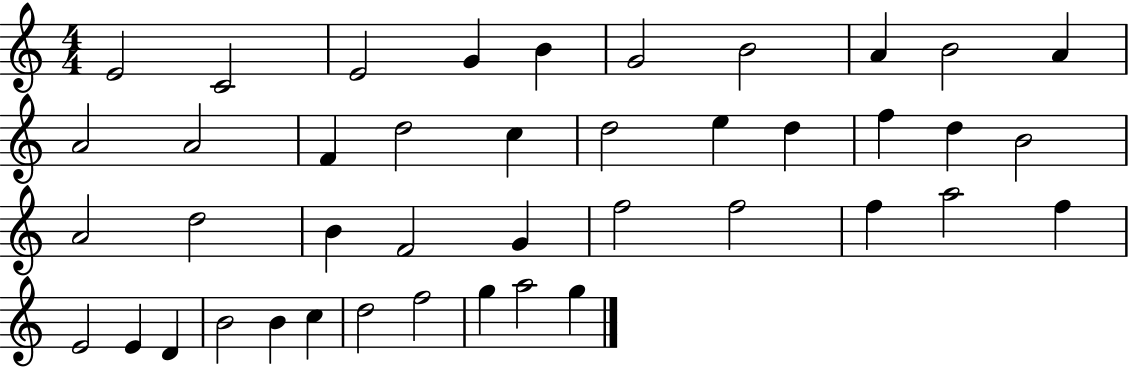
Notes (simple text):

E4/h C4/h E4/h G4/q B4/q G4/h B4/h A4/q B4/h A4/q A4/h A4/h F4/q D5/h C5/q D5/h E5/q D5/q F5/q D5/q B4/h A4/h D5/h B4/q F4/h G4/q F5/h F5/h F5/q A5/h F5/q E4/h E4/q D4/q B4/h B4/q C5/q D5/h F5/h G5/q A5/h G5/q